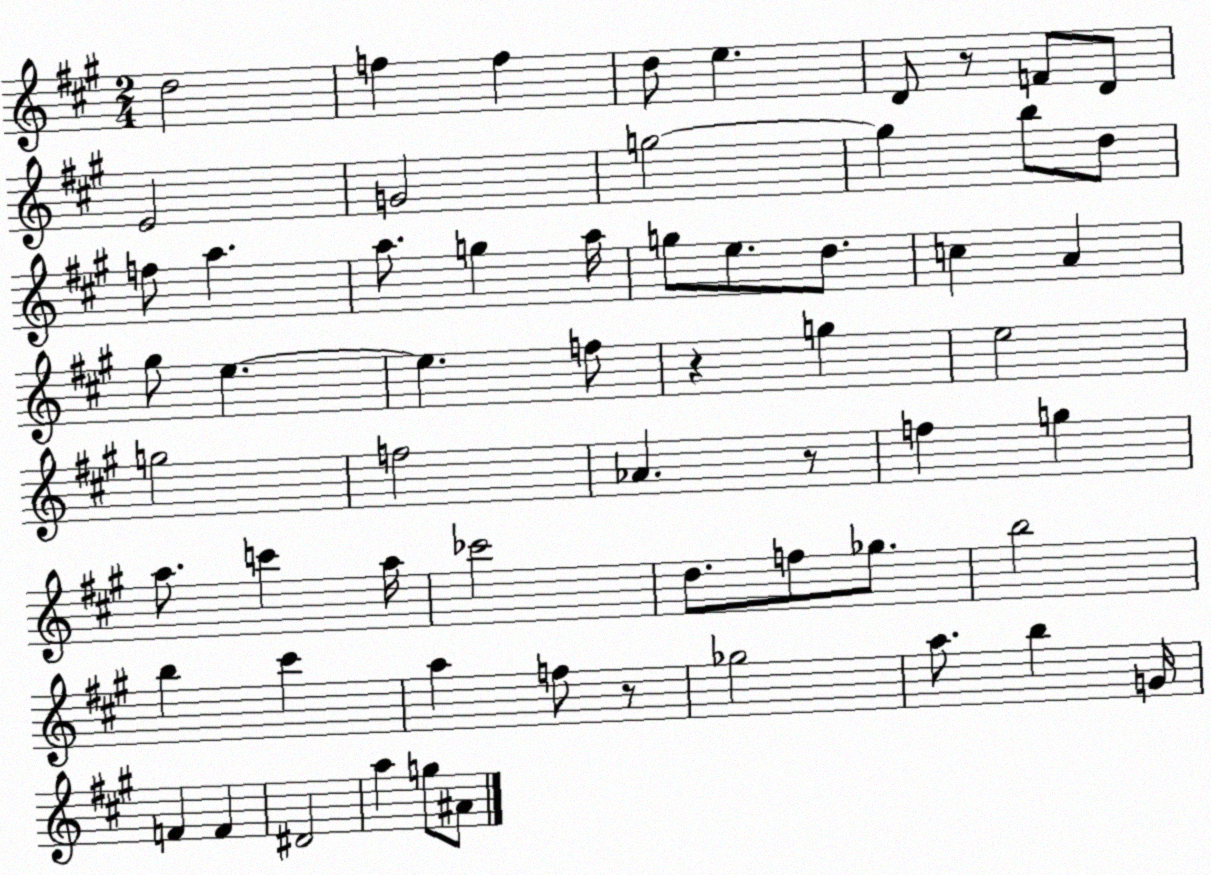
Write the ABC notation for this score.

X:1
T:
M:2/4
L:1/8
K:A
d4 | =f2 =f2 | d e3 | D z =F D |
E4 | =G4 | =g4- | =g2 b d |
=f a3 | a3/2 =g2 a/2 | =g e3/2 d3/2 | =c2 A2 |
g e3- | e3 =f | z2 =g2 | e4 |
=g4 | =f4 | _A3 z | =f2 =g2 |
a3/2 =c'2 a/2 | _c'4 | d3/2 =f _g3/2 | b4 |
b2 c'2 | a2 =f z | _g4 | a3/2 b2 =G/2 |
=F2 =F2 | ^D4 | a2 =g ^A |]